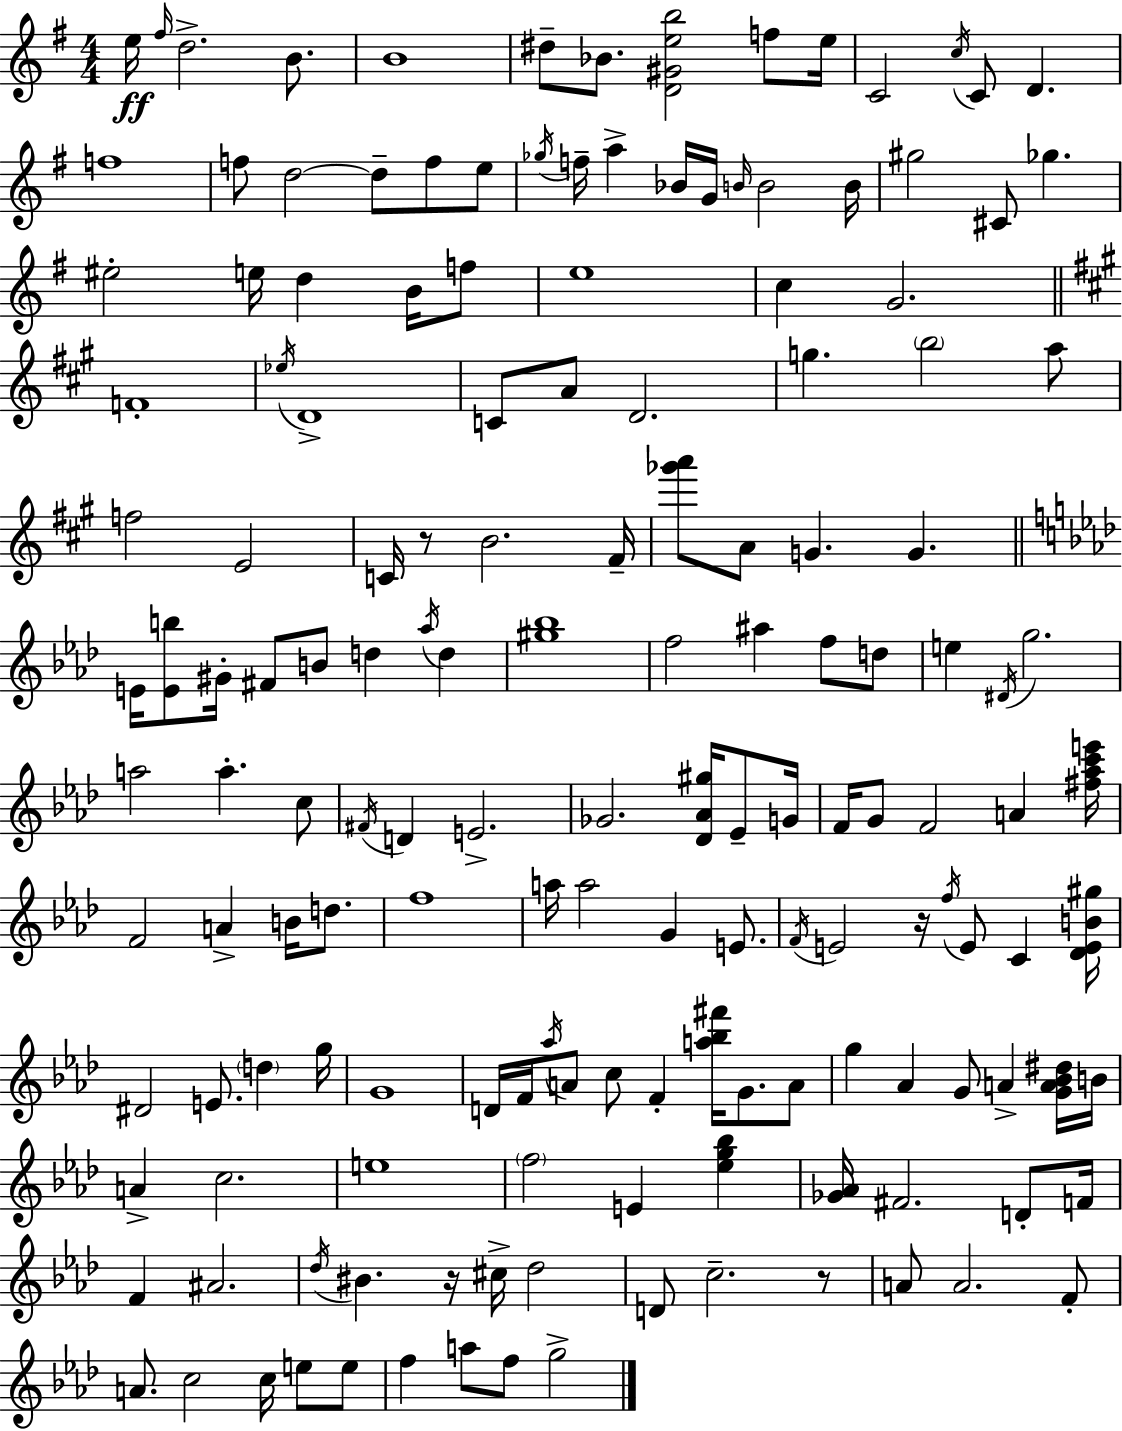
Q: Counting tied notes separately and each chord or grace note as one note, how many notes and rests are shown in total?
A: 157